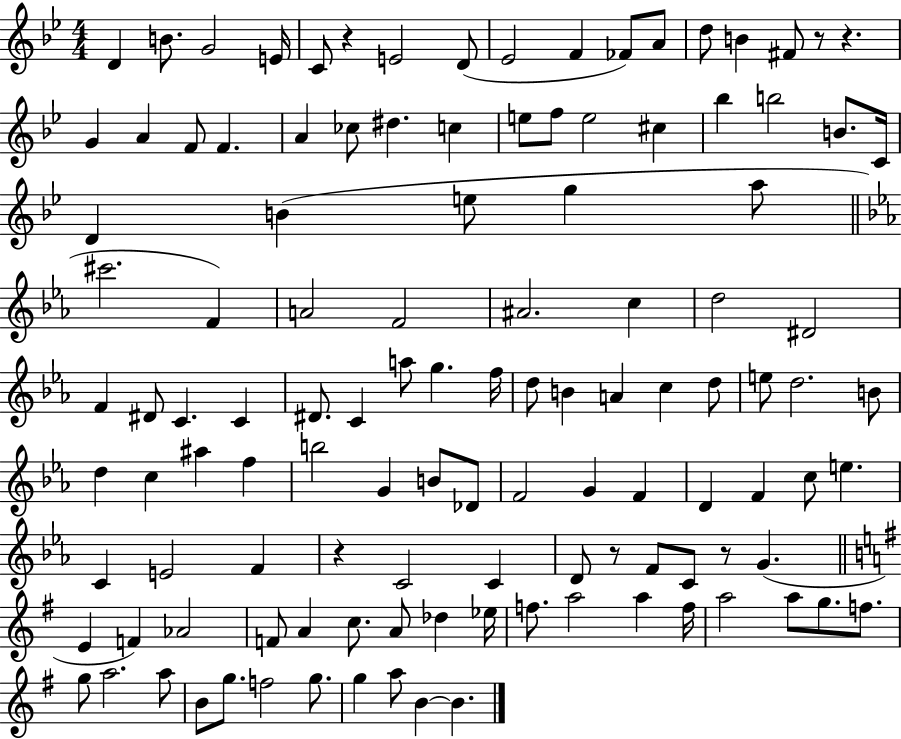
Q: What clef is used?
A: treble